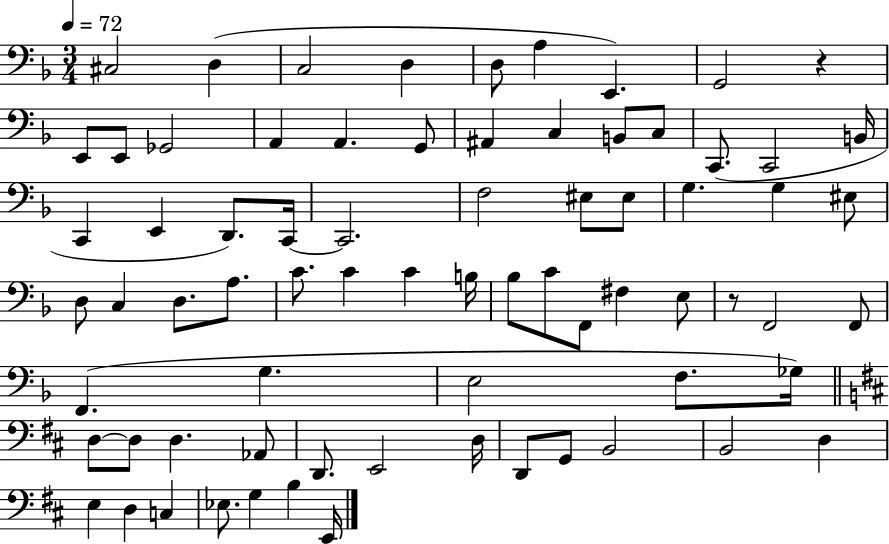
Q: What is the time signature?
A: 3/4